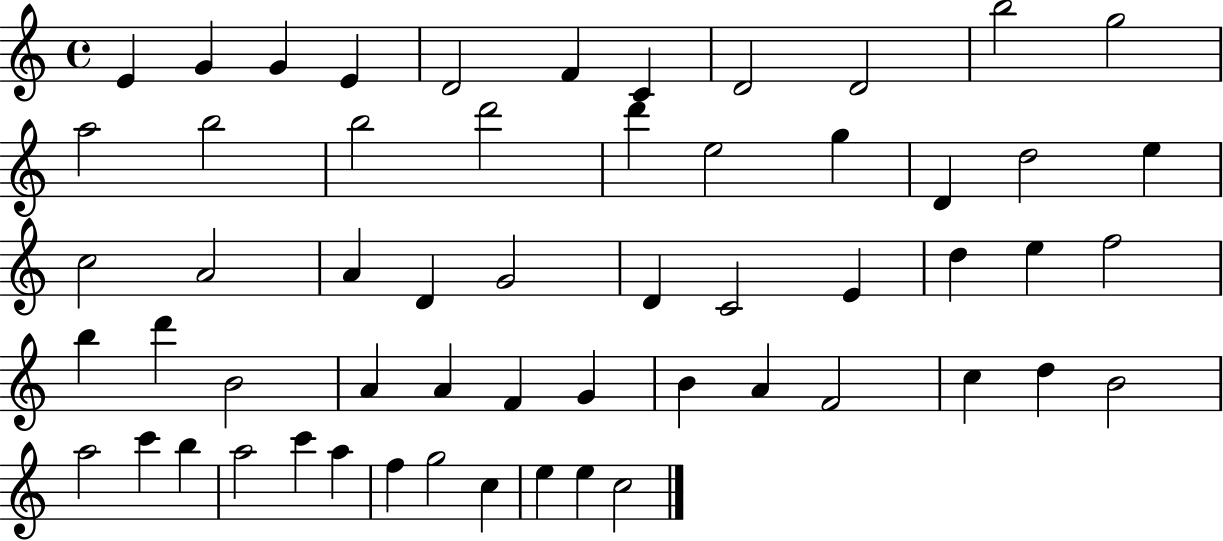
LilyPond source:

{
  \clef treble
  \time 4/4
  \defaultTimeSignature
  \key c \major
  e'4 g'4 g'4 e'4 | d'2 f'4 c'4 | d'2 d'2 | b''2 g''2 | \break a''2 b''2 | b''2 d'''2 | d'''4 e''2 g''4 | d'4 d''2 e''4 | \break c''2 a'2 | a'4 d'4 g'2 | d'4 c'2 e'4 | d''4 e''4 f''2 | \break b''4 d'''4 b'2 | a'4 a'4 f'4 g'4 | b'4 a'4 f'2 | c''4 d''4 b'2 | \break a''2 c'''4 b''4 | a''2 c'''4 a''4 | f''4 g''2 c''4 | e''4 e''4 c''2 | \break \bar "|."
}